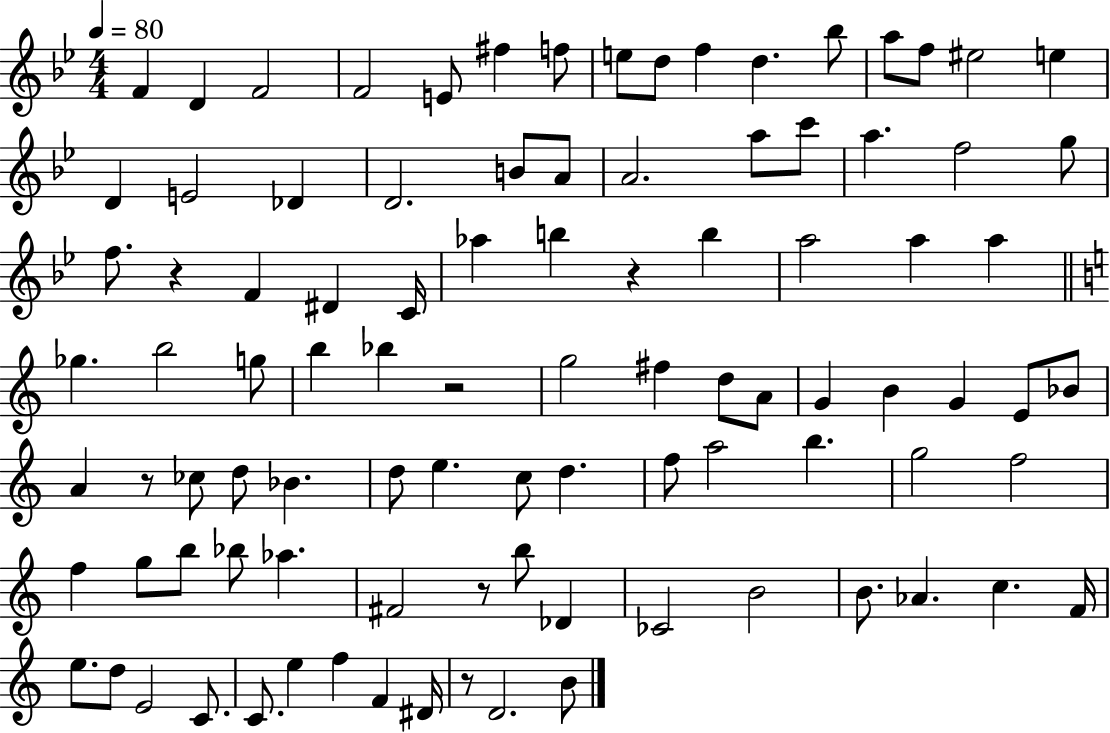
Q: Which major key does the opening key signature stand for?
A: Bb major